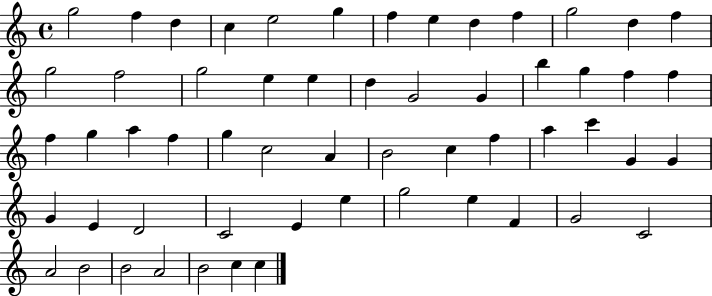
{
  \clef treble
  \time 4/4
  \defaultTimeSignature
  \key c \major
  g''2 f''4 d''4 | c''4 e''2 g''4 | f''4 e''4 d''4 f''4 | g''2 d''4 f''4 | \break g''2 f''2 | g''2 e''4 e''4 | d''4 g'2 g'4 | b''4 g''4 f''4 f''4 | \break f''4 g''4 a''4 f''4 | g''4 c''2 a'4 | b'2 c''4 f''4 | a''4 c'''4 g'4 g'4 | \break g'4 e'4 d'2 | c'2 e'4 e''4 | g''2 e''4 f'4 | g'2 c'2 | \break a'2 b'2 | b'2 a'2 | b'2 c''4 c''4 | \bar "|."
}